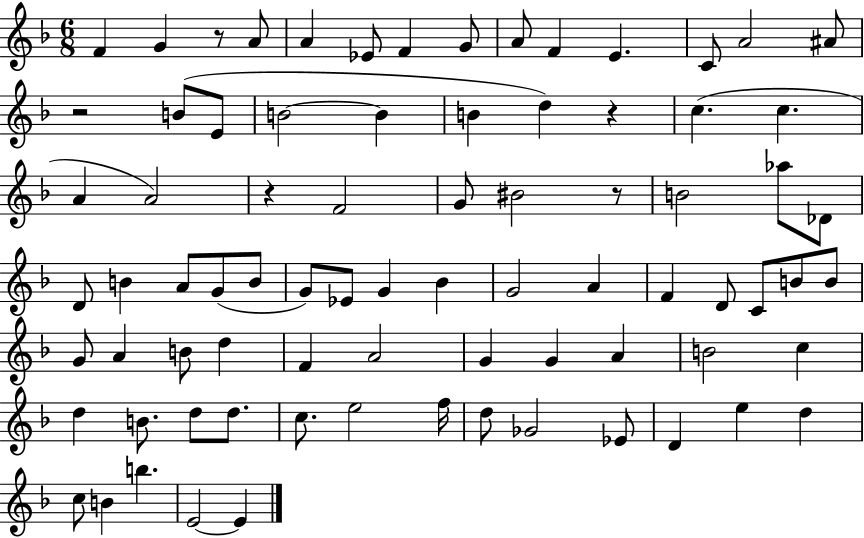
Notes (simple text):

F4/q G4/q R/e A4/e A4/q Eb4/e F4/q G4/e A4/e F4/q E4/q. C4/e A4/h A#4/e R/h B4/e E4/e B4/h B4/q B4/q D5/q R/q C5/q. C5/q. A4/q A4/h R/q F4/h G4/e B#4/h R/e B4/h Ab5/e Db4/e D4/e B4/q A4/e G4/e B4/e G4/e Eb4/e G4/q Bb4/q G4/h A4/q F4/q D4/e C4/e B4/e B4/e G4/e A4/q B4/e D5/q F4/q A4/h G4/q G4/q A4/q B4/h C5/q D5/q B4/e. D5/e D5/e. C5/e. E5/h F5/s D5/e Gb4/h Eb4/e D4/q E5/q D5/q C5/e B4/q B5/q. E4/h E4/q